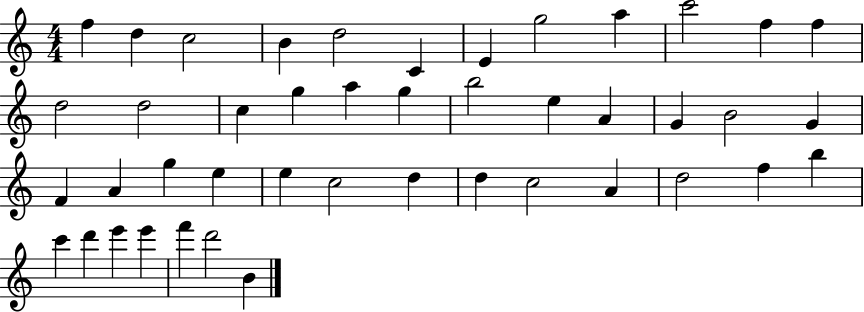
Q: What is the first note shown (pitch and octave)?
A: F5